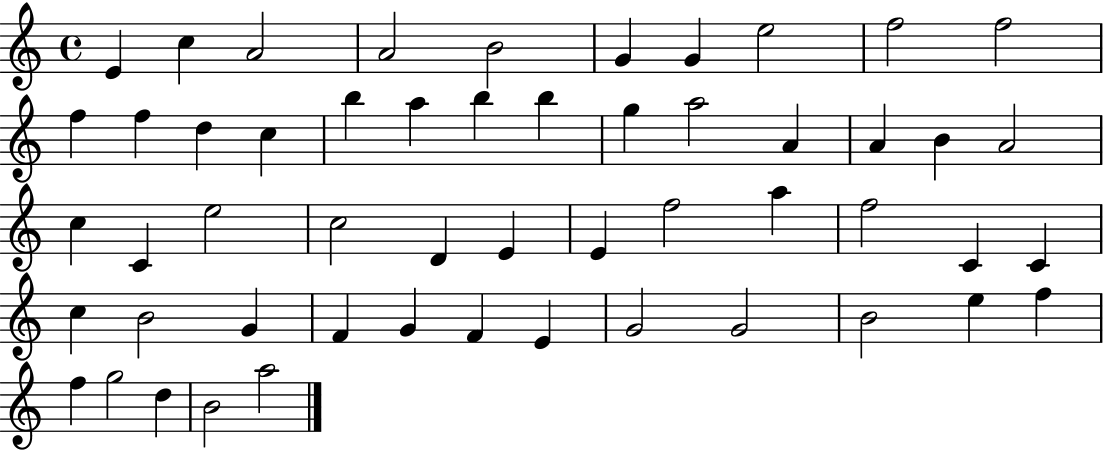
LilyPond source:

{
  \clef treble
  \time 4/4
  \defaultTimeSignature
  \key c \major
  e'4 c''4 a'2 | a'2 b'2 | g'4 g'4 e''2 | f''2 f''2 | \break f''4 f''4 d''4 c''4 | b''4 a''4 b''4 b''4 | g''4 a''2 a'4 | a'4 b'4 a'2 | \break c''4 c'4 e''2 | c''2 d'4 e'4 | e'4 f''2 a''4 | f''2 c'4 c'4 | \break c''4 b'2 g'4 | f'4 g'4 f'4 e'4 | g'2 g'2 | b'2 e''4 f''4 | \break f''4 g''2 d''4 | b'2 a''2 | \bar "|."
}